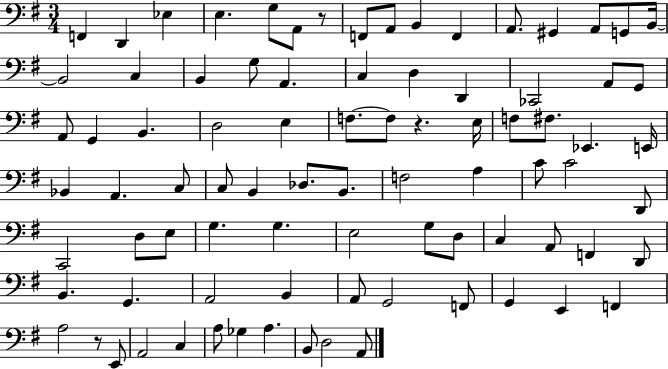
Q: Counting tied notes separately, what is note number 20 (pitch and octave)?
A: A2